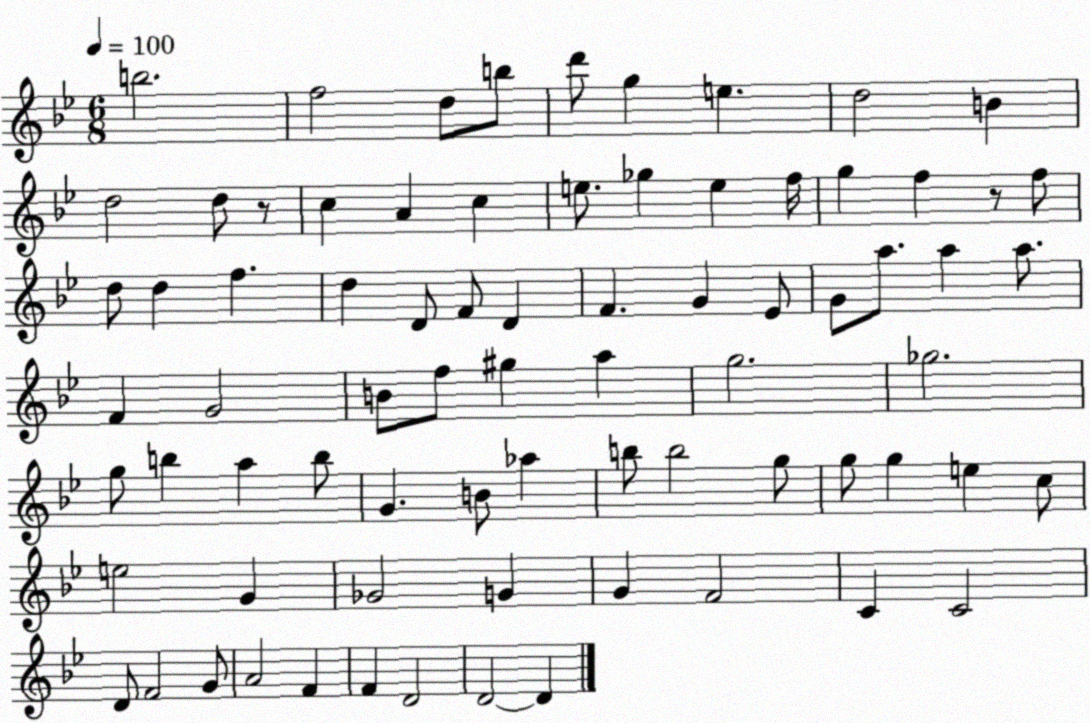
X:1
T:
M:6/8
L:1/8
Q:1/4=100
K:Bb
=b6 | f4 d =b | d' g2 =e3 | d4 =B2 |
d4 d z | c2 A2 c2 | =e3/2 _g2 =e2 f/2 | g2 f2 z f |
d d2 f3 | d2 D F D2 | F3 G2 E | G a3/2 a2 a3/2 |
F2 G4 | =B f ^g2 a2 | g6 | _g6 |
g =b2 a2 =b | G3 =B _a2 | =b =b4 g | g g2 =e2 c |
=e4 G2 | _G4 =G2 | G2 F4 | C2 C4 |
D F4 G | A4 F2 | F2 D4 | D4- D2 |]